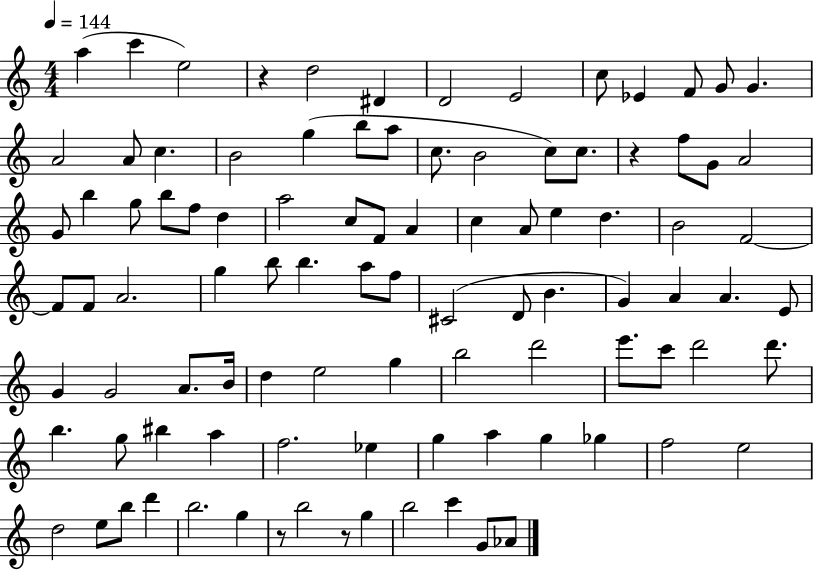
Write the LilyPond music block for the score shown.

{
  \clef treble
  \numericTimeSignature
  \time 4/4
  \key c \major
  \tempo 4 = 144
  a''4( c'''4 e''2) | r4 d''2 dis'4 | d'2 e'2 | c''8 ees'4 f'8 g'8 g'4. | \break a'2 a'8 c''4. | b'2 g''4( b''8 a''8 | c''8. b'2 c''8) c''8. | r4 f''8 g'8 a'2 | \break g'8 b''4 g''8 b''8 f''8 d''4 | a''2 c''8 f'8 a'4 | c''4 a'8 e''4 d''4. | b'2 f'2~ | \break f'8 f'8 a'2. | g''4 b''8 b''4. a''8 f''8 | cis'2( d'8 b'4. | g'4) a'4 a'4. e'8 | \break g'4 g'2 a'8. b'16 | d''4 e''2 g''4 | b''2 d'''2 | e'''8. c'''8 d'''2 d'''8. | \break b''4. g''8 bis''4 a''4 | f''2. ees''4 | g''4 a''4 g''4 ges''4 | f''2 e''2 | \break d''2 e''8 b''8 d'''4 | b''2. g''4 | r8 b''2 r8 g''4 | b''2 c'''4 g'8 aes'8 | \break \bar "|."
}